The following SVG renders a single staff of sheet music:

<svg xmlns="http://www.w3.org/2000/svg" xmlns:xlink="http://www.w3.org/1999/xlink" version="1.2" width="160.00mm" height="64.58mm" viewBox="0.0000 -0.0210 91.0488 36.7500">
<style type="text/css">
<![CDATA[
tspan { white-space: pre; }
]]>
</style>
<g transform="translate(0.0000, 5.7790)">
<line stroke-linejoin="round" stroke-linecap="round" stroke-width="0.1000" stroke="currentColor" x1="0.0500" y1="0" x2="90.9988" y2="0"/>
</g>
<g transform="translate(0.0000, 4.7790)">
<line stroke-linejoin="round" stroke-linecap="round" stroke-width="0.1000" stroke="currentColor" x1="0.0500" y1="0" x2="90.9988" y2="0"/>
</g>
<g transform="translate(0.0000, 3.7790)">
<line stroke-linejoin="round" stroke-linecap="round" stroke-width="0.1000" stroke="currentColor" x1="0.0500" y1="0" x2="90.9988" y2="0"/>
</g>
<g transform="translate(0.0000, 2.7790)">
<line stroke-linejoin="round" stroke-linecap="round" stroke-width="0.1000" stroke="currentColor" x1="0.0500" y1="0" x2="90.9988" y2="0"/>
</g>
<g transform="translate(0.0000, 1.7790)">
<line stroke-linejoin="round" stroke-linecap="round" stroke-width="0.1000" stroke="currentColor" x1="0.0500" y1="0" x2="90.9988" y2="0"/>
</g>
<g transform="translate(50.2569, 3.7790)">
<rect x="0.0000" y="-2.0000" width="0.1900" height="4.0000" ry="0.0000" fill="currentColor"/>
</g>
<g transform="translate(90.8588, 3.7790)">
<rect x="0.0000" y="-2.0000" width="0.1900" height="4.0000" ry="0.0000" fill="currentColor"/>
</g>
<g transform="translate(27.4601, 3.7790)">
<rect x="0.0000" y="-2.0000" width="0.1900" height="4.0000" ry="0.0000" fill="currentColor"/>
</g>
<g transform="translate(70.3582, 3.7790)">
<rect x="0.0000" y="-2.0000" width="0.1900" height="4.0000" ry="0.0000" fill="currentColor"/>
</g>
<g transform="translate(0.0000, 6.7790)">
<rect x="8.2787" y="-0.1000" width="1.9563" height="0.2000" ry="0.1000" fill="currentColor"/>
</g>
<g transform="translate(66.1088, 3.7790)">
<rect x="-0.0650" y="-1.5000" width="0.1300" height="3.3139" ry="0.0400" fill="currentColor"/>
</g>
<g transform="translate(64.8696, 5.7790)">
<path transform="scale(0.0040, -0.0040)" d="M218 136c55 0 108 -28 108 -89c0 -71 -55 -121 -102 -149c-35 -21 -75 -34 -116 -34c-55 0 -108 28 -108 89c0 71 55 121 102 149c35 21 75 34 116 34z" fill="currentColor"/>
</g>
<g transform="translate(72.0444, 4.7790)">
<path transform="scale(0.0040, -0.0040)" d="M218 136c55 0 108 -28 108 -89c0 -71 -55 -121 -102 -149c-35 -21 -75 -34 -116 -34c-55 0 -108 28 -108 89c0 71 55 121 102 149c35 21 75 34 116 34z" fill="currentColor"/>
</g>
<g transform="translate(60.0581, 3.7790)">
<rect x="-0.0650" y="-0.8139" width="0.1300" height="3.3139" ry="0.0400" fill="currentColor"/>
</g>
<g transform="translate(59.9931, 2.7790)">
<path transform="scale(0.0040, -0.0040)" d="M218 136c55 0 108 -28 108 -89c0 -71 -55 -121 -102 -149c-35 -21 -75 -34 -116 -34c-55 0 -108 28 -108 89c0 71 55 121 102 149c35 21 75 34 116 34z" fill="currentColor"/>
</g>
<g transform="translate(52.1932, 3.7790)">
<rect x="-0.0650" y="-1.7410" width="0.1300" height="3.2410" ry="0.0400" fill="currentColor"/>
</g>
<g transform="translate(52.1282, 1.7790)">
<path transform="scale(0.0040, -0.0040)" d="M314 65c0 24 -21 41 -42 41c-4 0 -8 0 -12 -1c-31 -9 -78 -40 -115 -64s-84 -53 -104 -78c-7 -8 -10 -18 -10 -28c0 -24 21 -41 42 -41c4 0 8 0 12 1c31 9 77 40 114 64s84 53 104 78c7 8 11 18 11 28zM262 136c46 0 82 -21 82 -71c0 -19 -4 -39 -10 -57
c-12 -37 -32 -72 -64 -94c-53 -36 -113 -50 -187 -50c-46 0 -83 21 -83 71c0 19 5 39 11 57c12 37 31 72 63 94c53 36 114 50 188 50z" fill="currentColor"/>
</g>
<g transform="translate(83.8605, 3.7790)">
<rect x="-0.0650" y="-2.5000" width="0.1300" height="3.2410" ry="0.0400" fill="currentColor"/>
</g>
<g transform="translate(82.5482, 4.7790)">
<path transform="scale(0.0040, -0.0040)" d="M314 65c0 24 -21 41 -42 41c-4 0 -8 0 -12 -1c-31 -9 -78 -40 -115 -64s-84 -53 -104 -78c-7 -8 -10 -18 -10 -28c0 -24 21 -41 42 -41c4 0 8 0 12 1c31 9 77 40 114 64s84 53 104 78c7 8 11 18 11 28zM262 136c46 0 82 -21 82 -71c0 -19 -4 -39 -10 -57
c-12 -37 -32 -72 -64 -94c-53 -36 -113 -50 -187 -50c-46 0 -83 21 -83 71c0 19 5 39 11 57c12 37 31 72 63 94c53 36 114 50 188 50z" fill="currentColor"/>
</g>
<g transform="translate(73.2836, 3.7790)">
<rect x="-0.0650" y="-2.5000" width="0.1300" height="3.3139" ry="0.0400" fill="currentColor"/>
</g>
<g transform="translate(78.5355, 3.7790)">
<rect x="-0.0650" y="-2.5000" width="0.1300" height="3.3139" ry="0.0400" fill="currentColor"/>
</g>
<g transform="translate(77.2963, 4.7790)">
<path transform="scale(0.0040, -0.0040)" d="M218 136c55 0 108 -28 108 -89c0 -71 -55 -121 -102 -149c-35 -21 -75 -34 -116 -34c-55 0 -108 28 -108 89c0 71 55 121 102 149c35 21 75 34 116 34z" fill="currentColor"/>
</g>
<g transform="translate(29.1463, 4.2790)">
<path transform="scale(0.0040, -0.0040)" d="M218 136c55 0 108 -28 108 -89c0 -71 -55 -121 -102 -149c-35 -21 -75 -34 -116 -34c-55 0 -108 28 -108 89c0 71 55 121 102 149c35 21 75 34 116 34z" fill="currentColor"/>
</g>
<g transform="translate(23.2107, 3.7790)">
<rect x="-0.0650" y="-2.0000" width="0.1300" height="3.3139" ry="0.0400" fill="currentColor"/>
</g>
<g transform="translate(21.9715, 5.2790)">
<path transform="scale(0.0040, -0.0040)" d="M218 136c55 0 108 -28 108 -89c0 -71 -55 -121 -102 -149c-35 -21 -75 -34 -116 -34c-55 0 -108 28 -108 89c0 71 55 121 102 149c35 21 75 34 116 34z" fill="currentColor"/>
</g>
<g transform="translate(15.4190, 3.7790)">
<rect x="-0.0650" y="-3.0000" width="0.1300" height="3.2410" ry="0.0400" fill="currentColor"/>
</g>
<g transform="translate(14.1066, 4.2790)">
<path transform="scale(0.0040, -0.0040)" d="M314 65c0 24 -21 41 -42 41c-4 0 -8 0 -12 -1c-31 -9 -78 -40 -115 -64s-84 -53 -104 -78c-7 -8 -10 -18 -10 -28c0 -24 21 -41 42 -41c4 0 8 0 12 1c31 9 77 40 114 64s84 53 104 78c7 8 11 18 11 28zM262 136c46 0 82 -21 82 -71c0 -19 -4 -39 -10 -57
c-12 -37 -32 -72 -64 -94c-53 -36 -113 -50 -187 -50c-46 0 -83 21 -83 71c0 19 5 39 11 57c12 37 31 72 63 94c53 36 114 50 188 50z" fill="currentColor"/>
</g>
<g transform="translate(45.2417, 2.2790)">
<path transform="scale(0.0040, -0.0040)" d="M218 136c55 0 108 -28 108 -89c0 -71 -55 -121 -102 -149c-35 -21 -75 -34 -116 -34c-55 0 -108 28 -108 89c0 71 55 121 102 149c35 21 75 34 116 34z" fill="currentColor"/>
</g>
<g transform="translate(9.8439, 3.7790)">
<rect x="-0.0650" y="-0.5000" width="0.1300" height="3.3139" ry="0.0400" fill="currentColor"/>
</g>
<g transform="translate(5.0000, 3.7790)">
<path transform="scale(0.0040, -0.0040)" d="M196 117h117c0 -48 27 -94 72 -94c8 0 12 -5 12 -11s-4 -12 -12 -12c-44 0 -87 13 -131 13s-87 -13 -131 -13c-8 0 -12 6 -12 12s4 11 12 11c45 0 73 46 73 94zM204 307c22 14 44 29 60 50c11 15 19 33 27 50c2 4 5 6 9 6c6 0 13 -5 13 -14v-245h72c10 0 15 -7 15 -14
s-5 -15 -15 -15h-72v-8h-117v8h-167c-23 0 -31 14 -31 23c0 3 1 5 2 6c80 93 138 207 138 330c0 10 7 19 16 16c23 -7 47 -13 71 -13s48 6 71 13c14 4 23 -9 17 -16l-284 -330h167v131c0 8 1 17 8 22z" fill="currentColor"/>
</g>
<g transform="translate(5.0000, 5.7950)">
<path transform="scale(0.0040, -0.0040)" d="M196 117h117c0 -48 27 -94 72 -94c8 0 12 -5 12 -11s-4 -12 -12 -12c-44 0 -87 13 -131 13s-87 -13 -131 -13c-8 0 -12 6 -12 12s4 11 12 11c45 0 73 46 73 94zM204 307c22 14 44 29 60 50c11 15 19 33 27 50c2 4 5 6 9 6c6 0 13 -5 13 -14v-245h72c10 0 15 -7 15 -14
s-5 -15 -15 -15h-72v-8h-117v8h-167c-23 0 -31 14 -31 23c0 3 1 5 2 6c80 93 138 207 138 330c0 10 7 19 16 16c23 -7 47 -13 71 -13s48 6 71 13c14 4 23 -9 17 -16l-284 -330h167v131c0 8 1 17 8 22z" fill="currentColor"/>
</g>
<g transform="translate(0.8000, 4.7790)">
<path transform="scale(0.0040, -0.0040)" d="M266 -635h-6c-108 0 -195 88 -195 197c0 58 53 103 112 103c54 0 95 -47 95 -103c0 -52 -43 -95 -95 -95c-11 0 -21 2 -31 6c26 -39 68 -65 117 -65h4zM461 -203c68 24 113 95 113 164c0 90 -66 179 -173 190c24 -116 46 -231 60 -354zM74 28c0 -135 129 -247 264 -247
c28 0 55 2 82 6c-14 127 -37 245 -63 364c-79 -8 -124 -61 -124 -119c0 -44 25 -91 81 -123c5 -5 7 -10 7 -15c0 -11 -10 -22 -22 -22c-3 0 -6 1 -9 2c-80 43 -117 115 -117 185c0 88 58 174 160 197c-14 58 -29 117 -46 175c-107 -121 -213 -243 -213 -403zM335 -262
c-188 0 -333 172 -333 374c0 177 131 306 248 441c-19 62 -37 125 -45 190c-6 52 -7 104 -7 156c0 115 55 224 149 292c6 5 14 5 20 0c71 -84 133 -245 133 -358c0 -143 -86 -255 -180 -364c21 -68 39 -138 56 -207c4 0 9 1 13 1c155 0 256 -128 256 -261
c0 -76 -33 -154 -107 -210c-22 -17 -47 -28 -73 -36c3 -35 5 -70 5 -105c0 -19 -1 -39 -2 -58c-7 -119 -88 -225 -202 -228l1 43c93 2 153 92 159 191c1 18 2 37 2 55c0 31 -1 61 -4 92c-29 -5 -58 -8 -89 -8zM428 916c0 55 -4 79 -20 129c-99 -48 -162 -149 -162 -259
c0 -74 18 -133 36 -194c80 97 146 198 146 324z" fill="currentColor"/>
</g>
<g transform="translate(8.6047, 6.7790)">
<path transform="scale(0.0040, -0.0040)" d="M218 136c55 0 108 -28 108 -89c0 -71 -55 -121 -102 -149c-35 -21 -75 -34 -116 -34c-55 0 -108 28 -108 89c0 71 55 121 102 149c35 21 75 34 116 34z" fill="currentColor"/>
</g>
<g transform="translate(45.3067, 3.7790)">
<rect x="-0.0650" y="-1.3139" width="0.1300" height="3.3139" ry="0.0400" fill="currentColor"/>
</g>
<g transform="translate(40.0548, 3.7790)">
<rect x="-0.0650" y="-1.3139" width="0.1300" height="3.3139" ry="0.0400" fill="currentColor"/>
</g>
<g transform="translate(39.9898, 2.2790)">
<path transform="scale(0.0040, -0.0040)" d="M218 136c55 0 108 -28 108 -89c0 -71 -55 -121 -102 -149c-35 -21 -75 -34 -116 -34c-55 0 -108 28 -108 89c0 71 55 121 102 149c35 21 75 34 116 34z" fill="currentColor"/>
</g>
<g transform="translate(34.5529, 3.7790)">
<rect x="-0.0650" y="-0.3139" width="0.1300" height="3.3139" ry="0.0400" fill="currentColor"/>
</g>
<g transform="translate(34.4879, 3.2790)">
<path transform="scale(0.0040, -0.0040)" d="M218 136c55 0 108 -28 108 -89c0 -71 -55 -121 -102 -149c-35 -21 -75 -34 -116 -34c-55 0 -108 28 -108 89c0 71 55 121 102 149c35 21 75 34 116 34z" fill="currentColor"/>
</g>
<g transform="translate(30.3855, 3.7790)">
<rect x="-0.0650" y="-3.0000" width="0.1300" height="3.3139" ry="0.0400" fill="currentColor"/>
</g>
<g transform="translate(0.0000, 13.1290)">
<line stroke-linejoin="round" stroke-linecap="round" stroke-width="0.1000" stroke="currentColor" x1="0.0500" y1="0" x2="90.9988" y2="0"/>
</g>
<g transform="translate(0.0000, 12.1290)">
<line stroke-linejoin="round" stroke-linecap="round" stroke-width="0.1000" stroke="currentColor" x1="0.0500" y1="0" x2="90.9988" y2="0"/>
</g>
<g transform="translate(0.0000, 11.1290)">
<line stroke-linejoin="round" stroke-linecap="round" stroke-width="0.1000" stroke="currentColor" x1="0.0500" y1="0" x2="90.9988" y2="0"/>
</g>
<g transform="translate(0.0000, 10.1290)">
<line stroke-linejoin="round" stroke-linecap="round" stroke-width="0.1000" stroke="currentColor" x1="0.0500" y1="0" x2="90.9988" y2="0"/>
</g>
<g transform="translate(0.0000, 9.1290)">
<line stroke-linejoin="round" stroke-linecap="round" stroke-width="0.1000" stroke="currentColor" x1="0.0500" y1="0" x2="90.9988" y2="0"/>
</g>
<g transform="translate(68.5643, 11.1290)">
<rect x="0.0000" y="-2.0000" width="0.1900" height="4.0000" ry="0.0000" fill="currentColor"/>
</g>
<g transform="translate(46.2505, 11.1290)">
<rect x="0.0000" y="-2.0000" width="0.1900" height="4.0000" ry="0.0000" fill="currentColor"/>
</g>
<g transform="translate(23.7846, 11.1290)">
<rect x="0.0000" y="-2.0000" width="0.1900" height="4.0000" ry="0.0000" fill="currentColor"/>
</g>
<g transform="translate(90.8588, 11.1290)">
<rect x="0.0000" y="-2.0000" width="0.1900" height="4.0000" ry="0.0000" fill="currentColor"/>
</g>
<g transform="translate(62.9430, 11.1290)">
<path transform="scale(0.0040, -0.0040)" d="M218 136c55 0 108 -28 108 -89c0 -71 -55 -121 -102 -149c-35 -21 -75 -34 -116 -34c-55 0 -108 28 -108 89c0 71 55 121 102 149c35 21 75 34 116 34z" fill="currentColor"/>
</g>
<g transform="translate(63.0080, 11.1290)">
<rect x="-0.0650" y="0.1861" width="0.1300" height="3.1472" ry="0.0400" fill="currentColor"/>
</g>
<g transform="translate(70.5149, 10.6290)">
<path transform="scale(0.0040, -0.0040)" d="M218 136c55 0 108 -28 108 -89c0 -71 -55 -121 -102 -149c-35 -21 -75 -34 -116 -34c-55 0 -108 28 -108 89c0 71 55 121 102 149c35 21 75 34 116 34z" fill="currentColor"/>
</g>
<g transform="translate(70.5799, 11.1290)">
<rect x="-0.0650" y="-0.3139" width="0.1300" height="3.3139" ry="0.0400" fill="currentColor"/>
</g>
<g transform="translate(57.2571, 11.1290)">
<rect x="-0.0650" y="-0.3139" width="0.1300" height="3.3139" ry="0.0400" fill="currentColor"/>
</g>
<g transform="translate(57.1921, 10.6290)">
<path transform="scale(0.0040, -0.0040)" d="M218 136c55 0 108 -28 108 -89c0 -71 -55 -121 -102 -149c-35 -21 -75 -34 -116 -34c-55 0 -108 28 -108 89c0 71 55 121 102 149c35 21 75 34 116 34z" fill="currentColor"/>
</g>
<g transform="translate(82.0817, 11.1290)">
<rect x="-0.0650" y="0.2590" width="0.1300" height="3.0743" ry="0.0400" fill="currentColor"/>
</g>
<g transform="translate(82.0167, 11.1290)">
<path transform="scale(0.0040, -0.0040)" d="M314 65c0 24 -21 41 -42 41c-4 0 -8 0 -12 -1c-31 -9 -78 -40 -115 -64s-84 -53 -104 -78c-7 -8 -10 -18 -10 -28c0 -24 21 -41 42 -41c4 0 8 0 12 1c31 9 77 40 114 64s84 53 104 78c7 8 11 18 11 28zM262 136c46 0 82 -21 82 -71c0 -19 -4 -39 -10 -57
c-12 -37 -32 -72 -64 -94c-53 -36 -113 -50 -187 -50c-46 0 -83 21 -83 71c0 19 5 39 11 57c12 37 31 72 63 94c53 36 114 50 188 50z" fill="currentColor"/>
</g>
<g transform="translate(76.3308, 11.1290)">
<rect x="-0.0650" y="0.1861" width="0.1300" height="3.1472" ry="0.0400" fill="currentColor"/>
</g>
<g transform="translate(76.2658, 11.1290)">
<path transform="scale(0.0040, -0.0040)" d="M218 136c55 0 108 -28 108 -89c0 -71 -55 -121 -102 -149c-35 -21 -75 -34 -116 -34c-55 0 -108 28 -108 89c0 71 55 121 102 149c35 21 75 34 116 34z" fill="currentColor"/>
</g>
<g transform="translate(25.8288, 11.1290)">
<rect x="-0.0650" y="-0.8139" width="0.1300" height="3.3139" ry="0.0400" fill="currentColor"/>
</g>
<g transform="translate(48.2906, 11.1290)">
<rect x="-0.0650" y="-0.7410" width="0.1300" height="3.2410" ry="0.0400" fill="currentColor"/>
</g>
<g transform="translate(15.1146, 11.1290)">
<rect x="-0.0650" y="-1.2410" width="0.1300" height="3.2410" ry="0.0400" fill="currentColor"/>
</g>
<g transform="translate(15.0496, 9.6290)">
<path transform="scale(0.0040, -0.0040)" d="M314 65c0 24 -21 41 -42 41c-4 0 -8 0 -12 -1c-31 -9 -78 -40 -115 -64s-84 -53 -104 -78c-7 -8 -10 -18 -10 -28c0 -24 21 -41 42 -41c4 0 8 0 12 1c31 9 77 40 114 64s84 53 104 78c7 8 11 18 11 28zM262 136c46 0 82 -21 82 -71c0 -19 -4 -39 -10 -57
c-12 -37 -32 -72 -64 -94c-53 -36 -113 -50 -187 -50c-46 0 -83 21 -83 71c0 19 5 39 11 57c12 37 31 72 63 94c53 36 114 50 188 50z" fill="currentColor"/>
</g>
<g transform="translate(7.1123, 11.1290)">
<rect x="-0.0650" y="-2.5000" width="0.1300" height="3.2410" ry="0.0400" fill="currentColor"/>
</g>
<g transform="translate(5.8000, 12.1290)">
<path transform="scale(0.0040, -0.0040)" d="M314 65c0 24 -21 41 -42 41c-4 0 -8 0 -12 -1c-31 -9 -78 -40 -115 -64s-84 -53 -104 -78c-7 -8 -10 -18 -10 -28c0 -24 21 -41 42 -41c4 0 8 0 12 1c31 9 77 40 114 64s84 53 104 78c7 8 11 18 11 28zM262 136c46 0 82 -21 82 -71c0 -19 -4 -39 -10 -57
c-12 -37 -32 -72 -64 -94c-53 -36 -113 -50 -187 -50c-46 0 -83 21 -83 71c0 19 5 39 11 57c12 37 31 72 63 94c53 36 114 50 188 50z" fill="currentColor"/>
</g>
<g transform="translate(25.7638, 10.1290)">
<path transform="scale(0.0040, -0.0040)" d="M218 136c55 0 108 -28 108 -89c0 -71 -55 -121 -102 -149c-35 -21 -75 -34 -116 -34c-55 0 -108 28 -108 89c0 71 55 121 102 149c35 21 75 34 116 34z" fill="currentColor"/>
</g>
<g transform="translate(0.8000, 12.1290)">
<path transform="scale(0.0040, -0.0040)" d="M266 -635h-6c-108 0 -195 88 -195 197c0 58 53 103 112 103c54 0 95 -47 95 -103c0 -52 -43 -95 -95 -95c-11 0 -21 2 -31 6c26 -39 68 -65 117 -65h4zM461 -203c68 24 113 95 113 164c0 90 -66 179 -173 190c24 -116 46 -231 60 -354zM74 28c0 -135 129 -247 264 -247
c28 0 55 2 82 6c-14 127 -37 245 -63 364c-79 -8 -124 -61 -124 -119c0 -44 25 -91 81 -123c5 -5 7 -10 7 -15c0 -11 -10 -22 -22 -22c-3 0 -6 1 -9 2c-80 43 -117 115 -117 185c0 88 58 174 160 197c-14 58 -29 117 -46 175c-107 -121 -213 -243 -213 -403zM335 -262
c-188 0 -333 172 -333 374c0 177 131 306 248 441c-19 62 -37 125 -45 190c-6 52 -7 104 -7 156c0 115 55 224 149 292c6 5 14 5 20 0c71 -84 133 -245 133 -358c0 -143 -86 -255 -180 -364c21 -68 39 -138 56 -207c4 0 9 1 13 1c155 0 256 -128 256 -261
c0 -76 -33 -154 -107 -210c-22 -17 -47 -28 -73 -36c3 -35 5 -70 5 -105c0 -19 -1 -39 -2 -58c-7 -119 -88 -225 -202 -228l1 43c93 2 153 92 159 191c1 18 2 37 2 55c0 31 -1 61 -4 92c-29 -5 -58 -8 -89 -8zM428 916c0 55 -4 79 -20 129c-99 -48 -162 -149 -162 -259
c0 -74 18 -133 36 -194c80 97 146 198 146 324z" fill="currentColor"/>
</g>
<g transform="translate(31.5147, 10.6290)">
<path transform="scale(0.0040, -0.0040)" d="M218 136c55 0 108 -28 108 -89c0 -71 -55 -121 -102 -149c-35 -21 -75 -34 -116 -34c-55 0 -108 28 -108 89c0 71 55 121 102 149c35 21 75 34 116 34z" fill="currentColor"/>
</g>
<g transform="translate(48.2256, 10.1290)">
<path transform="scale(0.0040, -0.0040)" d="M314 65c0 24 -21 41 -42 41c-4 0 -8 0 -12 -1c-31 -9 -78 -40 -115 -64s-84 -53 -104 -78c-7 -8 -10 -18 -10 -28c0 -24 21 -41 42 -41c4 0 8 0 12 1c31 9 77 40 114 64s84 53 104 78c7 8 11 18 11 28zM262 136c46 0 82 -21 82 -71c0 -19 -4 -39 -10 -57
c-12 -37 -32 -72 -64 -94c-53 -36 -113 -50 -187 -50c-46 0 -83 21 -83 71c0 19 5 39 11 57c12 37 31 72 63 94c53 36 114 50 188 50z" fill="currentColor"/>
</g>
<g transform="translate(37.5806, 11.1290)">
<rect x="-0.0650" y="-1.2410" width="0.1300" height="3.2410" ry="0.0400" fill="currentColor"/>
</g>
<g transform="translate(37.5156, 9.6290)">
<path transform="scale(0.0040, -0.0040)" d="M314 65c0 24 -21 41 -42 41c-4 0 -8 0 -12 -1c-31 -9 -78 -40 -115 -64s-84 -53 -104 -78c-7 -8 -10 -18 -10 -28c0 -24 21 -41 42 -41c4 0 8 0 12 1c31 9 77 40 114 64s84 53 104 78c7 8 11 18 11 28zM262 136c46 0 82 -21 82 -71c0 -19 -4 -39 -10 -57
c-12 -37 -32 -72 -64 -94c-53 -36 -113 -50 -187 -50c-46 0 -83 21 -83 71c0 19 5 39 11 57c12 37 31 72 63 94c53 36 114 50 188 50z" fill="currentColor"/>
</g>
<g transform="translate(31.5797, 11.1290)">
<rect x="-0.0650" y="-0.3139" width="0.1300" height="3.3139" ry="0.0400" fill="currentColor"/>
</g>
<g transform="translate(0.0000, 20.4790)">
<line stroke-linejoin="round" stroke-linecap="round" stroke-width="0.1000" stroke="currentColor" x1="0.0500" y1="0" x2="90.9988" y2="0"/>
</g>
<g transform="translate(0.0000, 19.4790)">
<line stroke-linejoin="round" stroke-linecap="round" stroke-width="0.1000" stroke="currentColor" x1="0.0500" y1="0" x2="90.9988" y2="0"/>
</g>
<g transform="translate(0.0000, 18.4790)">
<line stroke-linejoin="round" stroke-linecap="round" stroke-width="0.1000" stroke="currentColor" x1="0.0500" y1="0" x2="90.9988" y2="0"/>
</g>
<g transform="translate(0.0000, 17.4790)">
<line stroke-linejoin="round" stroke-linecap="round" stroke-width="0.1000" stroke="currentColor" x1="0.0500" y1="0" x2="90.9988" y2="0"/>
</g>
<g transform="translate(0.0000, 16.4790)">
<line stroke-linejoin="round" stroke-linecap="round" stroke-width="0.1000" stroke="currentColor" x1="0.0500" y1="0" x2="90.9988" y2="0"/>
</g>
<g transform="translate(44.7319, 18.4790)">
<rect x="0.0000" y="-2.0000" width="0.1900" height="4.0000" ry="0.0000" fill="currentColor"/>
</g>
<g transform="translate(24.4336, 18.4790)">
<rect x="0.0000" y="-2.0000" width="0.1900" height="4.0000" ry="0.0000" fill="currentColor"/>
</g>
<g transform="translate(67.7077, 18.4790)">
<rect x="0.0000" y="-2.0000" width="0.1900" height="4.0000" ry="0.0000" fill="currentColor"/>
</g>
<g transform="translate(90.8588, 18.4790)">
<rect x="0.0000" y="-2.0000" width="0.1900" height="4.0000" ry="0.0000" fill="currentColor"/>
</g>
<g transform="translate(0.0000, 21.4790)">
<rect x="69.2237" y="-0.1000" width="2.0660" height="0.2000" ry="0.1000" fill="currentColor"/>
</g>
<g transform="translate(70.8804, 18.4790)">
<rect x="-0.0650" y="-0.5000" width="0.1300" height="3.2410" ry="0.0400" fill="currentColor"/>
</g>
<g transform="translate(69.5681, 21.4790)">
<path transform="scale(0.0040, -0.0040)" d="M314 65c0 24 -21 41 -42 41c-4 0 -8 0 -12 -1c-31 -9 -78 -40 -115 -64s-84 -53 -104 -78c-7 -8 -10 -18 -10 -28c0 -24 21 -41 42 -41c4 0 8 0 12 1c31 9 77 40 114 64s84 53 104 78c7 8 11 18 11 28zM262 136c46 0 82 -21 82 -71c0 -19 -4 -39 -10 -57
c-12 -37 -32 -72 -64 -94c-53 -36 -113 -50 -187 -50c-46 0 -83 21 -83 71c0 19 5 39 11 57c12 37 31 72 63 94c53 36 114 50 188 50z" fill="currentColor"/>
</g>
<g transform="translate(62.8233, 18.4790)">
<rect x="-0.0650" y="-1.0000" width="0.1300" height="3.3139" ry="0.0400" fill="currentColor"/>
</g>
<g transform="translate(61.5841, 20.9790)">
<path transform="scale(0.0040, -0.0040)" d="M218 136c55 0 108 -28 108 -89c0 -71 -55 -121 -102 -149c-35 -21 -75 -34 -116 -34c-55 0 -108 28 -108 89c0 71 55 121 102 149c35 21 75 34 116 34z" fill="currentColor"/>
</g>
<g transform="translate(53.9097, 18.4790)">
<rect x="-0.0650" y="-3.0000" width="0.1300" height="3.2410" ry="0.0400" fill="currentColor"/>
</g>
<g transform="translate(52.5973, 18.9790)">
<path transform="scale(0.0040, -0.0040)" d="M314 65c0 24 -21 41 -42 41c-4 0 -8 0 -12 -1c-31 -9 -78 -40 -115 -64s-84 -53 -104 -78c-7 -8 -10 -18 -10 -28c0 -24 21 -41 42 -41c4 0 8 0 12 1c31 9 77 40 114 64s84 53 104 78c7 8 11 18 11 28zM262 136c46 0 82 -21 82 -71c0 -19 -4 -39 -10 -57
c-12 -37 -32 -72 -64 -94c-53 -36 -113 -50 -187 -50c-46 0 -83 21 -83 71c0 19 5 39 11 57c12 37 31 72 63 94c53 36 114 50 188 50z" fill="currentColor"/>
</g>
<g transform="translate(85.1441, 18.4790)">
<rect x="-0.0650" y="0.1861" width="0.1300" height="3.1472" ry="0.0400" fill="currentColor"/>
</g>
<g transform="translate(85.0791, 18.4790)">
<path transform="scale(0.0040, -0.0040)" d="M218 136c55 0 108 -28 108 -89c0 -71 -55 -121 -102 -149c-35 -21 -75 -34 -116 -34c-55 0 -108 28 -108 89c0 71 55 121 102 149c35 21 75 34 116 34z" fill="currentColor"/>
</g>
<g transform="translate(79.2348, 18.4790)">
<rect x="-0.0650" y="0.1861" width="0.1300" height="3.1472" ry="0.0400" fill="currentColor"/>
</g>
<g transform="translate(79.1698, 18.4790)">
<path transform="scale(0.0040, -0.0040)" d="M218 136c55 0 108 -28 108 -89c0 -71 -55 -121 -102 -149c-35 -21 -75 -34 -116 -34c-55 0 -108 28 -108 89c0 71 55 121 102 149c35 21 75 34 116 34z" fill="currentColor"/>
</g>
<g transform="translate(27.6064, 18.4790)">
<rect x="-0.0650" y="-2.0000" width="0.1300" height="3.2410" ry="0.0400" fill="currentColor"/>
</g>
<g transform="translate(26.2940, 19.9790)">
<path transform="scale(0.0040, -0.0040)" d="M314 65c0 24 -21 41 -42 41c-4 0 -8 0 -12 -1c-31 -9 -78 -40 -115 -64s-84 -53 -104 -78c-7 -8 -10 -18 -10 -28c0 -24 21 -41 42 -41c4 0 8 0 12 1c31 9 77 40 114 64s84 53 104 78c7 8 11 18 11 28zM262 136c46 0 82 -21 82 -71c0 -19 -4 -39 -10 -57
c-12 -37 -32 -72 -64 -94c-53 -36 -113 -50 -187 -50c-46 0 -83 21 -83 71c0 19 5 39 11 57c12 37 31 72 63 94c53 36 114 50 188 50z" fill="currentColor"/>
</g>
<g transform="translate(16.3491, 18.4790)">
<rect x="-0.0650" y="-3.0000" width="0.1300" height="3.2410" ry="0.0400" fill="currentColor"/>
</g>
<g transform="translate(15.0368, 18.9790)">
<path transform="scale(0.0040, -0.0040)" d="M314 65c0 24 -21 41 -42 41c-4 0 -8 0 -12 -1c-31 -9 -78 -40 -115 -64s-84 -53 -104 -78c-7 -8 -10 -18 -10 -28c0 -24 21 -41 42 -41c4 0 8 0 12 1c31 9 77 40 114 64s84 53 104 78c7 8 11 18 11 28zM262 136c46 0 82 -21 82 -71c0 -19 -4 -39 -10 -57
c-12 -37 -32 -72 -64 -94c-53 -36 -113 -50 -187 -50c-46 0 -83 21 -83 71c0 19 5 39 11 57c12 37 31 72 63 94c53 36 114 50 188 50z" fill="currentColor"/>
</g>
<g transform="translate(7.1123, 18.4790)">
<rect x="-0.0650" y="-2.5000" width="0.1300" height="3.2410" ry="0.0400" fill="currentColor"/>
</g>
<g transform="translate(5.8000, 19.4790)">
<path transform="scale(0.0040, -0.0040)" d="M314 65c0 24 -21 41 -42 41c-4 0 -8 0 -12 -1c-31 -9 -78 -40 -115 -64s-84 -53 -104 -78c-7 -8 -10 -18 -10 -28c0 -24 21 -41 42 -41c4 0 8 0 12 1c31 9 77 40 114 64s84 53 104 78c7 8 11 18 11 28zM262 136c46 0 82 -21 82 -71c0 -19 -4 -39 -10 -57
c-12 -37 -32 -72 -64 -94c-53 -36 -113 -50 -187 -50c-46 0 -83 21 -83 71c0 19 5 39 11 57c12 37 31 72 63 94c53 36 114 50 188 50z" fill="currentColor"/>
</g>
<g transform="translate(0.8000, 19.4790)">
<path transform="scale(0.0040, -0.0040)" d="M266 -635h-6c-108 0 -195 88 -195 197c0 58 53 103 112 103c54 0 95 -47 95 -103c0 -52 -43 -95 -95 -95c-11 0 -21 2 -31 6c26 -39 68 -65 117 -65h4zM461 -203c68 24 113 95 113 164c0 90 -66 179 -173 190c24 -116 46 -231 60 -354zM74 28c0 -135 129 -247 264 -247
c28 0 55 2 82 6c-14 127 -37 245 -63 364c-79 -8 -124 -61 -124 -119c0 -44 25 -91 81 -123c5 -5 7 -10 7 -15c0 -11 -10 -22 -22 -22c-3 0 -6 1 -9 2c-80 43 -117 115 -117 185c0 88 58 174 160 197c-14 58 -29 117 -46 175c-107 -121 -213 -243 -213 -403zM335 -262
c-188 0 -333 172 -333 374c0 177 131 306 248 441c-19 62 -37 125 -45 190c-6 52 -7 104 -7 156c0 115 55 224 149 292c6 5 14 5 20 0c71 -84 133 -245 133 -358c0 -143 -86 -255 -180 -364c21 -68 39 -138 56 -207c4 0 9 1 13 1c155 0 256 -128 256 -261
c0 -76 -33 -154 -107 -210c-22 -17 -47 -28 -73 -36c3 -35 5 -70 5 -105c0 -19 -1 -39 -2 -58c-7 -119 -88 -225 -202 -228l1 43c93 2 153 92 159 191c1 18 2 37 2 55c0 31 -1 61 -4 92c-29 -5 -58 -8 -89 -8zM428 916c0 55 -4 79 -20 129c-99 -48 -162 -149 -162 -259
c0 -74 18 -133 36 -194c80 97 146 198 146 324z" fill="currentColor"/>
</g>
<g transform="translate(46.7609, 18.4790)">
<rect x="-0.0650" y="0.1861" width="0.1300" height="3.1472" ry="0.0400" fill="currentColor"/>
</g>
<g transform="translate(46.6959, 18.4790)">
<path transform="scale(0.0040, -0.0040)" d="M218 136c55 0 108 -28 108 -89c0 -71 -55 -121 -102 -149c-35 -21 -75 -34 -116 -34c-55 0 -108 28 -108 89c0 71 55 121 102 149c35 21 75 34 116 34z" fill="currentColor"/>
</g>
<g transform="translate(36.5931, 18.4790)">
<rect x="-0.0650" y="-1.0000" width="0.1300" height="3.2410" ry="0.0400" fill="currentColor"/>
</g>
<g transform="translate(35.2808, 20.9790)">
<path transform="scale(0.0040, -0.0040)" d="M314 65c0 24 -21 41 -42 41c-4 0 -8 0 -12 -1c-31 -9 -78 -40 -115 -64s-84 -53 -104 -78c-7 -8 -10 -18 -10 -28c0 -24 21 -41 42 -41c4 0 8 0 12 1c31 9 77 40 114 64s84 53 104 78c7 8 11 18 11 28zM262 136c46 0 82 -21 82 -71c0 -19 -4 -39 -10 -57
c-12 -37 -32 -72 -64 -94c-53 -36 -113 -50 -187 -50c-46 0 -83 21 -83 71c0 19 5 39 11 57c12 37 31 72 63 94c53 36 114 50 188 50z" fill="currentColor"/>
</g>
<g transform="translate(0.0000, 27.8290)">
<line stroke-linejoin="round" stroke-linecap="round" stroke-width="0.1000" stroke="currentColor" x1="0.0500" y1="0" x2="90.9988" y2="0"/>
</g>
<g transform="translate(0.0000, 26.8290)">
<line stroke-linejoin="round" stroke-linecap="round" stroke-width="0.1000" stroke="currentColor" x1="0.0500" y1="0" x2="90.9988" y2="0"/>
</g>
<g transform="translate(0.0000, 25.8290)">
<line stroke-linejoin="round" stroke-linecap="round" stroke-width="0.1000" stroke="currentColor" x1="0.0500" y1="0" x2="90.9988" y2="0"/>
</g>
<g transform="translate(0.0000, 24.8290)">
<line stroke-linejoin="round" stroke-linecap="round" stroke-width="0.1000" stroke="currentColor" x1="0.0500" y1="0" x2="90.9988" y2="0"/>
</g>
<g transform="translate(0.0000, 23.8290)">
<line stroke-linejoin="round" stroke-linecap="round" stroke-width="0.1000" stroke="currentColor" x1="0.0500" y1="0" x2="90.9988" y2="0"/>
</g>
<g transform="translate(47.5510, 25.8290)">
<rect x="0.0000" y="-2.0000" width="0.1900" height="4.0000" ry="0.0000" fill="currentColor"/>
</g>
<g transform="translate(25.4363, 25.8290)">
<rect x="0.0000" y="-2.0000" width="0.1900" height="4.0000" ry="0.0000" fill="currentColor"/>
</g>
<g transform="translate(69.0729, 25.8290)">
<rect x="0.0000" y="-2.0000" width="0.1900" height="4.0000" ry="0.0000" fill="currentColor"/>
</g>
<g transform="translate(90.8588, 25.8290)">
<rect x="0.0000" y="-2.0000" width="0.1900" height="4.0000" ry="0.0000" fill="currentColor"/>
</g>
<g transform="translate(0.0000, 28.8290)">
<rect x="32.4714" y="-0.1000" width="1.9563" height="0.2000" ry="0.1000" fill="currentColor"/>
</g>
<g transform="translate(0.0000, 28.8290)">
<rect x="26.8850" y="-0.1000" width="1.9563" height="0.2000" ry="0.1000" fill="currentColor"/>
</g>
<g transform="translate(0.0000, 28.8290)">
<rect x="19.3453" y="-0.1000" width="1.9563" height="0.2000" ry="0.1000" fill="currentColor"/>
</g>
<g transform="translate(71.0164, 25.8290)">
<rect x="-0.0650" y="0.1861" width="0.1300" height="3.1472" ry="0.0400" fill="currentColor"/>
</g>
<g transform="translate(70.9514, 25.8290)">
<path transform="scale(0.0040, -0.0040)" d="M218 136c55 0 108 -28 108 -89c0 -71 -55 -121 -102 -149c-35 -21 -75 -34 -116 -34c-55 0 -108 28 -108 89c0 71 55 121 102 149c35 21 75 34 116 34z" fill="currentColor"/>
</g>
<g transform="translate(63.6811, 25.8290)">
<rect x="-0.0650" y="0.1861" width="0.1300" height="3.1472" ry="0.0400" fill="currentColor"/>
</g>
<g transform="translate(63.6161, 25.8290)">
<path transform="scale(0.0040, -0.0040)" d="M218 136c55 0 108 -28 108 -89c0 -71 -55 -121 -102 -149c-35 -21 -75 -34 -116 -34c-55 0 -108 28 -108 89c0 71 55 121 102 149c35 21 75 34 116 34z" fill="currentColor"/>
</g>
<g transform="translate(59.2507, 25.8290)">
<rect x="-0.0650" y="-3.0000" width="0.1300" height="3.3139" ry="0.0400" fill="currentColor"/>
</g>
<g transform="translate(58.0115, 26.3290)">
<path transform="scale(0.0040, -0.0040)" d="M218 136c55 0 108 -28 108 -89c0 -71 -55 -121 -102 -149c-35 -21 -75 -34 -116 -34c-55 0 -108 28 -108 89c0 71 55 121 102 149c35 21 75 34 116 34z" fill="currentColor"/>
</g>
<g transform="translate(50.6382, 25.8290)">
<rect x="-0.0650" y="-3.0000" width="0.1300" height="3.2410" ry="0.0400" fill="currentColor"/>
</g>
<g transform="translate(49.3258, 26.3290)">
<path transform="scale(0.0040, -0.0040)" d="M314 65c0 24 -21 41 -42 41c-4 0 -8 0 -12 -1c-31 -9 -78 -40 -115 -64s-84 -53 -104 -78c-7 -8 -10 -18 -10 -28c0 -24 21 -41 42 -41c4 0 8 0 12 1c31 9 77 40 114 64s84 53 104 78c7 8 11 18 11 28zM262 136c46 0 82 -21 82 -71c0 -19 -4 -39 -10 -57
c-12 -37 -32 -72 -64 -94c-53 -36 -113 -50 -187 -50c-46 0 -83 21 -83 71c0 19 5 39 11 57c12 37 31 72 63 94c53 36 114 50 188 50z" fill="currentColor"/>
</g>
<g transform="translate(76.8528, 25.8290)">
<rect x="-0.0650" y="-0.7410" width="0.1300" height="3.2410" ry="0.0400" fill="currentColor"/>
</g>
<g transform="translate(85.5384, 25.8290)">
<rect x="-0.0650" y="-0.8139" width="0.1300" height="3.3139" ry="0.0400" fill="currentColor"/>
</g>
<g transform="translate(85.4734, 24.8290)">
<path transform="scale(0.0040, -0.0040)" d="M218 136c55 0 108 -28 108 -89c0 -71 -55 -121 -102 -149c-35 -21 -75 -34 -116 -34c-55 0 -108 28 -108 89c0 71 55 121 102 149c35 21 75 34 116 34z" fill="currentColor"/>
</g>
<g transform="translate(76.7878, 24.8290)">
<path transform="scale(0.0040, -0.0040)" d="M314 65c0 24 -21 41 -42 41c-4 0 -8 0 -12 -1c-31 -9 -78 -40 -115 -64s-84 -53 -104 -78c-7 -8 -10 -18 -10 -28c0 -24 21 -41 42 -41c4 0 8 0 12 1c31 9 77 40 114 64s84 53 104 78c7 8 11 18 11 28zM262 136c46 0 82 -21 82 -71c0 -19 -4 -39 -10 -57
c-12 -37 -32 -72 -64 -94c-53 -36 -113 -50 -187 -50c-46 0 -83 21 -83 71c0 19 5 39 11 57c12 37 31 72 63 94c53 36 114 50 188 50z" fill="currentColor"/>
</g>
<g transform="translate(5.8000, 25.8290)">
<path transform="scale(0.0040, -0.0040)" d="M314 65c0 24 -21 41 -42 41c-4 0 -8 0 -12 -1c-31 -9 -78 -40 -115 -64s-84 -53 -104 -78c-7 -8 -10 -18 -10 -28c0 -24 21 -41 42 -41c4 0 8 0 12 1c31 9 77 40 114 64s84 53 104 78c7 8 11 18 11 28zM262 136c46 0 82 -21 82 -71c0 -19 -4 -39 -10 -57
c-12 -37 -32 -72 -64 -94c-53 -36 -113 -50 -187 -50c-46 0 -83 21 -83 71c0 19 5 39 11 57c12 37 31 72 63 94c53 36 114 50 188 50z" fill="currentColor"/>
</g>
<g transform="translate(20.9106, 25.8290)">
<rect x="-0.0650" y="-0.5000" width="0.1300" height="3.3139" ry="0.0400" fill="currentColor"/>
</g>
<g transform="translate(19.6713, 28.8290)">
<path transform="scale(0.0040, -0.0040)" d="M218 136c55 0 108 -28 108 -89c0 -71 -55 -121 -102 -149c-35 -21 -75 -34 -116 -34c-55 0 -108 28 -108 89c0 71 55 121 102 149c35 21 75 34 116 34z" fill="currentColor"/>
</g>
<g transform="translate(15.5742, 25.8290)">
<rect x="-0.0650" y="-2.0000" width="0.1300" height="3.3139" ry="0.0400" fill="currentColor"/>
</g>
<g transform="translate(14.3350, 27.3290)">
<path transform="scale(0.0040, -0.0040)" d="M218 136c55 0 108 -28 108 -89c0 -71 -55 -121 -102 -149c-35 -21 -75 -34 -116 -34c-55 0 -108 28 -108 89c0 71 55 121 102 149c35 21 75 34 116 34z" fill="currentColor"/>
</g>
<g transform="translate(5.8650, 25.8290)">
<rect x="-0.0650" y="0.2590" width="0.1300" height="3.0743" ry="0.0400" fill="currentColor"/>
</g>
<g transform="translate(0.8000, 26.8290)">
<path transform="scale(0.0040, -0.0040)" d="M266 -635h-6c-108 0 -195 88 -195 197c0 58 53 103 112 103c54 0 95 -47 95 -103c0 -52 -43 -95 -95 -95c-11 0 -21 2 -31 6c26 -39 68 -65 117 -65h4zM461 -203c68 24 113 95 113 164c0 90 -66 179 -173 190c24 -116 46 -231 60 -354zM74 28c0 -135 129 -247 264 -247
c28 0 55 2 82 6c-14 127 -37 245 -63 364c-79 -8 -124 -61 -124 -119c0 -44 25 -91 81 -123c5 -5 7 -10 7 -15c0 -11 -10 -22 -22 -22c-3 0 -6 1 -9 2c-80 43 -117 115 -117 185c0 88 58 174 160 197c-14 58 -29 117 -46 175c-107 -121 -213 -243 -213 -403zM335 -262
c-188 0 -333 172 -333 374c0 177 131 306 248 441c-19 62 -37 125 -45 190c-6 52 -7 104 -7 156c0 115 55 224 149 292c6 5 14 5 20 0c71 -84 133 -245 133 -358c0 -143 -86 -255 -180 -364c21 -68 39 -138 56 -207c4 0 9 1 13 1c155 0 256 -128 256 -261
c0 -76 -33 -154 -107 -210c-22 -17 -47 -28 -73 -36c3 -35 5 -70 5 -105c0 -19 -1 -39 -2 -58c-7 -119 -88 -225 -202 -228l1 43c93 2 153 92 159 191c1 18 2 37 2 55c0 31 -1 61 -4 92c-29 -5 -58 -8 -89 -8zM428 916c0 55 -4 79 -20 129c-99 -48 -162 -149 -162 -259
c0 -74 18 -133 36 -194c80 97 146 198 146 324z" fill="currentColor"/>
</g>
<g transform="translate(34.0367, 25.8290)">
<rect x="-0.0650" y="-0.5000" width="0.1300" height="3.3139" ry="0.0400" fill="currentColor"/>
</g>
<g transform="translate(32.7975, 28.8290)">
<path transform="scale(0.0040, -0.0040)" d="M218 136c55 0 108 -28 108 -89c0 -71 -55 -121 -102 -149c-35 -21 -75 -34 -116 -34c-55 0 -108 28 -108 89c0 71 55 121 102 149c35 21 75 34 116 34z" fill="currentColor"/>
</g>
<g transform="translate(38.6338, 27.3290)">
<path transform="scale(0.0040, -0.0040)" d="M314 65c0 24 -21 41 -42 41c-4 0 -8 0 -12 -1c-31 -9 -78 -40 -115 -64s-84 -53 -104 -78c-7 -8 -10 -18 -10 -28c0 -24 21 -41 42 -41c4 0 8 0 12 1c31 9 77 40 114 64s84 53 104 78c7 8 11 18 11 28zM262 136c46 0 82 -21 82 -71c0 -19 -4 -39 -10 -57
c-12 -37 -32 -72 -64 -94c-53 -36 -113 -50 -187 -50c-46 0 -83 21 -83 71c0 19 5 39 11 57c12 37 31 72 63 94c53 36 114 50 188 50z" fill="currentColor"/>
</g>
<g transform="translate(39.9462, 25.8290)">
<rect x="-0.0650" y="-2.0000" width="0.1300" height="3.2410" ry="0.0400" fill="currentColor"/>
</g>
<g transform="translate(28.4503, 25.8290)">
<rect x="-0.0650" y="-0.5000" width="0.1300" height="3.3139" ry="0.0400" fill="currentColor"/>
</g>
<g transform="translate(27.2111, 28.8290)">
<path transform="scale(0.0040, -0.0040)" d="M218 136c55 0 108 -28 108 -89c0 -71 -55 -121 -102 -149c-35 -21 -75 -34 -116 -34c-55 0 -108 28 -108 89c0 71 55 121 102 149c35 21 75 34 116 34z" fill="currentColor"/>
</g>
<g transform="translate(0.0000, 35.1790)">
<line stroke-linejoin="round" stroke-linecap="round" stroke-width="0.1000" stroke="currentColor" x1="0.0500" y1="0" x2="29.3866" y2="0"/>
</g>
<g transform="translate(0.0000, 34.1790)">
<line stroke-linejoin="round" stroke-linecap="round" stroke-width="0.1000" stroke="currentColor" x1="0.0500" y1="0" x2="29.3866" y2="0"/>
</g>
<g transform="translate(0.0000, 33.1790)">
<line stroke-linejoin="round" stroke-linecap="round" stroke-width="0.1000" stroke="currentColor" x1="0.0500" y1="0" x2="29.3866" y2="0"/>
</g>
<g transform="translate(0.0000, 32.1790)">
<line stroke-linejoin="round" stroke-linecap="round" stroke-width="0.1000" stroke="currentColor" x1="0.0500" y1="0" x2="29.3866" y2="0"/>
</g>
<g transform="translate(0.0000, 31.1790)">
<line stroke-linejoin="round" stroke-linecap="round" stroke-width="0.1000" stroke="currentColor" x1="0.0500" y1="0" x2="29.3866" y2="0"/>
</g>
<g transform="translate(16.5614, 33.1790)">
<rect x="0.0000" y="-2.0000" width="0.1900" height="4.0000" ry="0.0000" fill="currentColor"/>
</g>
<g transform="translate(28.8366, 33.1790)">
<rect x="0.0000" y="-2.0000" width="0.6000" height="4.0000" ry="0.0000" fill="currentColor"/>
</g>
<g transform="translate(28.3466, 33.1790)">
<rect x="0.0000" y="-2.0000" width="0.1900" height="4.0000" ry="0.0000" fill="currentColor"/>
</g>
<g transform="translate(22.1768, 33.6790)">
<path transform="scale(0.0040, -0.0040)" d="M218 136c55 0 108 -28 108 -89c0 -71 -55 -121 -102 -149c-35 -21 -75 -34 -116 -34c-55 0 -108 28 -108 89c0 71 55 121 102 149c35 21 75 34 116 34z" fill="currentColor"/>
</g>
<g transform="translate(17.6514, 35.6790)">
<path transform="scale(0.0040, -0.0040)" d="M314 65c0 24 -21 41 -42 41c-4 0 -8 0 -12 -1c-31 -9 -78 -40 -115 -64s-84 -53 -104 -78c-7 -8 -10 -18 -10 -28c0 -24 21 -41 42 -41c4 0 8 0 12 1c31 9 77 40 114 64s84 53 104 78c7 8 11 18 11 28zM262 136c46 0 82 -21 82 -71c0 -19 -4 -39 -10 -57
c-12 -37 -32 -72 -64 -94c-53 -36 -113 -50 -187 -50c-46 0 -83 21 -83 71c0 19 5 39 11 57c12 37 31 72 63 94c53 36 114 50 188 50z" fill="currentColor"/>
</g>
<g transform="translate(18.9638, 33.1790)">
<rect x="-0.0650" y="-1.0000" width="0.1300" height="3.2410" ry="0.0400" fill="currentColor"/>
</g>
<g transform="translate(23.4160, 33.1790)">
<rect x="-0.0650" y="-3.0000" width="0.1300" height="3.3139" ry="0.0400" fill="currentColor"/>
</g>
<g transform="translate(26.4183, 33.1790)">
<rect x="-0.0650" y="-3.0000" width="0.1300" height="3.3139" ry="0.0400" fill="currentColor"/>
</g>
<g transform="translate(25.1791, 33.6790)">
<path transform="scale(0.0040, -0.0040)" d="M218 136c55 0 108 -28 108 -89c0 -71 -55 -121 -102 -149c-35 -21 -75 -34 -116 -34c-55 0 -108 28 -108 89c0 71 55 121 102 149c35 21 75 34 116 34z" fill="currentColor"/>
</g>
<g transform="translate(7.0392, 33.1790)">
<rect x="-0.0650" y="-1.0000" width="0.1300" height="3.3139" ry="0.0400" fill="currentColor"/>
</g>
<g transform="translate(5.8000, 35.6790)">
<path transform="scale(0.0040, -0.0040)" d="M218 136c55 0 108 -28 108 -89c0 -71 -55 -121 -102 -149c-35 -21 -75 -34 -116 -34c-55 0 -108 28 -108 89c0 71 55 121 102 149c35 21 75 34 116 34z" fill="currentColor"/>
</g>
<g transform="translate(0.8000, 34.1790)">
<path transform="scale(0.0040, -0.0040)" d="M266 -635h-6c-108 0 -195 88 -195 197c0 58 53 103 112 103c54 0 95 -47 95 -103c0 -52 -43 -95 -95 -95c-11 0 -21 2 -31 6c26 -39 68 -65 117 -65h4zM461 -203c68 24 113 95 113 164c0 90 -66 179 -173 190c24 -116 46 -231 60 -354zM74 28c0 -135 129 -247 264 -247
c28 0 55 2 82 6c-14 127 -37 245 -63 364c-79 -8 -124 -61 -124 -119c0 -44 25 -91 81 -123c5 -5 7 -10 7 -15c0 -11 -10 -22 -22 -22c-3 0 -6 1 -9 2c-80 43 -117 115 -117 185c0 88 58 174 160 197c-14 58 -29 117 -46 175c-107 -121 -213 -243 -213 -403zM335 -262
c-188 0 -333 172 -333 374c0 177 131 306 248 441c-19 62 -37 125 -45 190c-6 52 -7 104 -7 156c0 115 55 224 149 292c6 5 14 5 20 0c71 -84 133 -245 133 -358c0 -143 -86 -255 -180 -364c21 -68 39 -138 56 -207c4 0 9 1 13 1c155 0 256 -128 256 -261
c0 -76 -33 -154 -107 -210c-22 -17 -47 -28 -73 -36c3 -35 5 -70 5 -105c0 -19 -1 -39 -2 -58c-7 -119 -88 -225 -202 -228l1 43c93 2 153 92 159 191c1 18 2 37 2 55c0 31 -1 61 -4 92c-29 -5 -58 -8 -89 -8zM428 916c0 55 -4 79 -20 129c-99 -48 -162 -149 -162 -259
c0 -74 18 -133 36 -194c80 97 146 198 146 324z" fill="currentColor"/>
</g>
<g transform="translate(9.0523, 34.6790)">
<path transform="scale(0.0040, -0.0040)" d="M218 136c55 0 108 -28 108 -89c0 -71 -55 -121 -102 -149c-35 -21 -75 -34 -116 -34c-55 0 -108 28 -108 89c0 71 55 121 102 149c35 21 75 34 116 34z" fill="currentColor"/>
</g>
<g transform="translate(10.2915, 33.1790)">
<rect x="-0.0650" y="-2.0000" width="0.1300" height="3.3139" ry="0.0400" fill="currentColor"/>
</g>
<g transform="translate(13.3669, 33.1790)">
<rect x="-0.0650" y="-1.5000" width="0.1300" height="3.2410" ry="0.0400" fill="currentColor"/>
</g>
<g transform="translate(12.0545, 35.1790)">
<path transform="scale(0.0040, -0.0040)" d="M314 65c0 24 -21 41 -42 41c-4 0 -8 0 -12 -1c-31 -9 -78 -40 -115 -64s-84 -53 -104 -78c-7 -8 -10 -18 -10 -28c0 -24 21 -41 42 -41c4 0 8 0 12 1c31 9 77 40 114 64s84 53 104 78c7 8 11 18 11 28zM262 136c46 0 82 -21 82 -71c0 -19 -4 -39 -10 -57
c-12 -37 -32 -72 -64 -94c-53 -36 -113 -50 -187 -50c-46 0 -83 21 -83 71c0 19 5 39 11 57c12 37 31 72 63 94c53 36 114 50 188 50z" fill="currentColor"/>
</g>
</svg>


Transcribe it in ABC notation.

X:1
T:
M:4/4
L:1/8
K:C
C2 A4 F2 | A2 c2 e2 e2 | f4 d2 E2 | G2 G2 G4 |
G4 e4 | d2 c2 e4 | d4 c2 B2 | c2 B2 B4 |
G4 A4 | F4 D4 | B2 A4 D2 | C4 B2 B2 |
B4 F2 C2 | C2 C2 F4 | A4 A2 B2 | B2 d4 d2 |
D2 F2 E4 | D4 A2 A2 |]